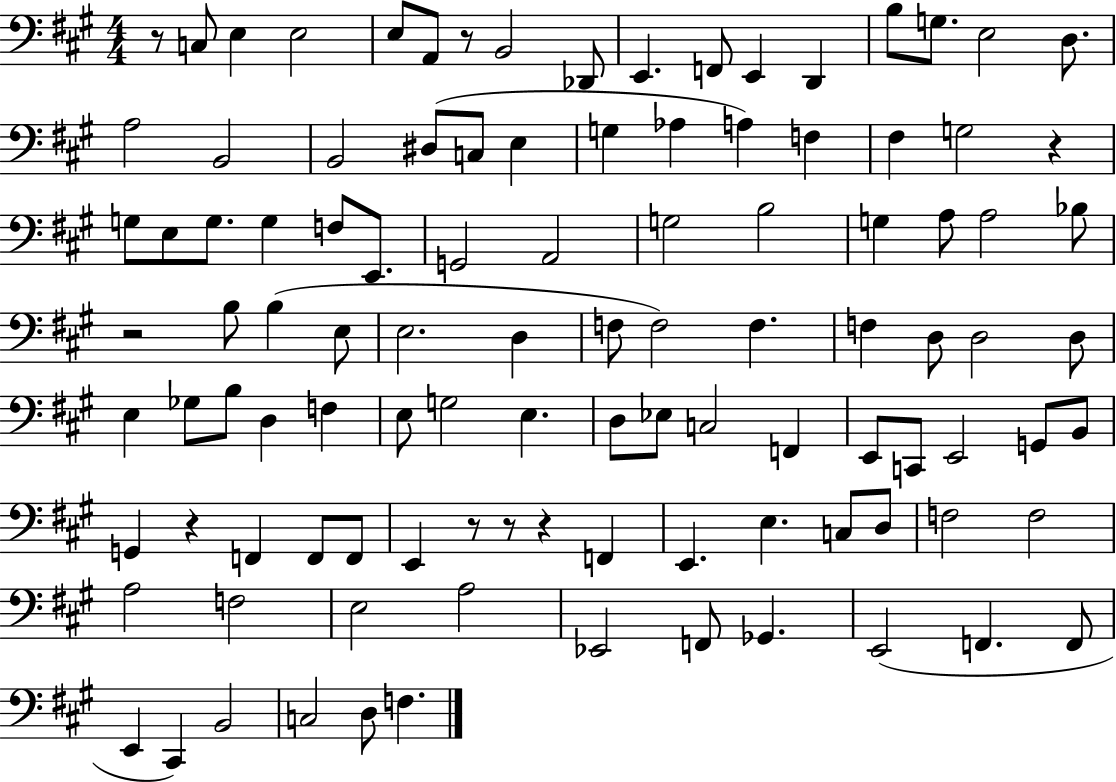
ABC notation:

X:1
T:
M:4/4
L:1/8
K:A clef=bass
z =C, E,2 E,4 | E, A,, z B,,4 _D,, | E,,3 =F,, E,,2 D,,2 | B, =G,3/2 E,4 D,3/2 |
A,4 B,,4 | B,,4 (^D, =C, E,2 | =G,2 _A,2 =A,2) =F,2 | F,2 =G,4 z2 |
=G, E, =G,3/2 =G,2 =F, E,,3/2 | =G,,4 A,,4 | =G,4 B,4 | =G,2 A, A,4 _B, |
z4 B, (B,2 E, | E,6 D,2 | =F, =F,4) =F,3 | =F,2 D, D,4 D, |
E,2 _G, B, D,2 =F,2 | E, =G,4 E,3 | D, _E, =C,4 =F,,2 | E,, =C,, E,,4 =G,, B,, |
=G,,2 z2 =F,,2 =F,, =F,, | E,,2 z z z2 =F,,2 | E,,3 E,3 =C, D, | =F,4 =F,4 |
A,4 =F,4 | E,4 A,4 | _E,,4 =F,, _G,,3 | (E,,4 =F,,3 =F,, |
E,,2 C,,2) B,,4 | =C,4 D, =F,3 |]